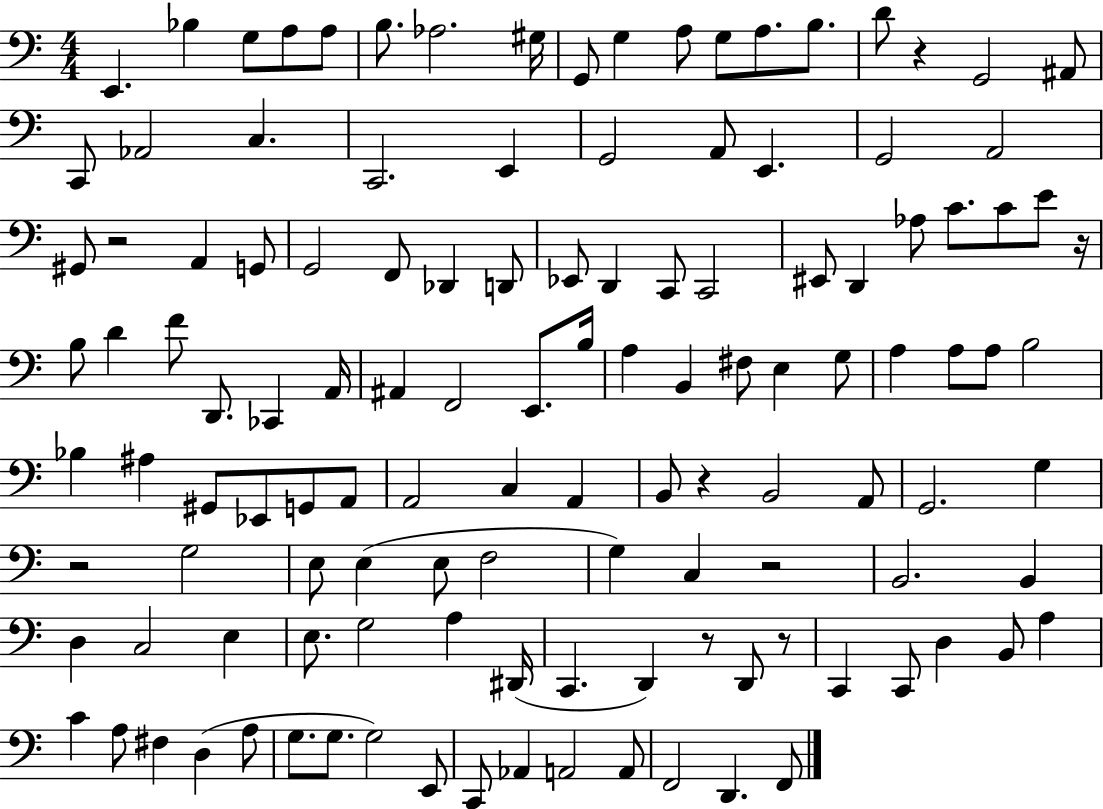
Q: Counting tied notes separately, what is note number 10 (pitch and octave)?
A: G3